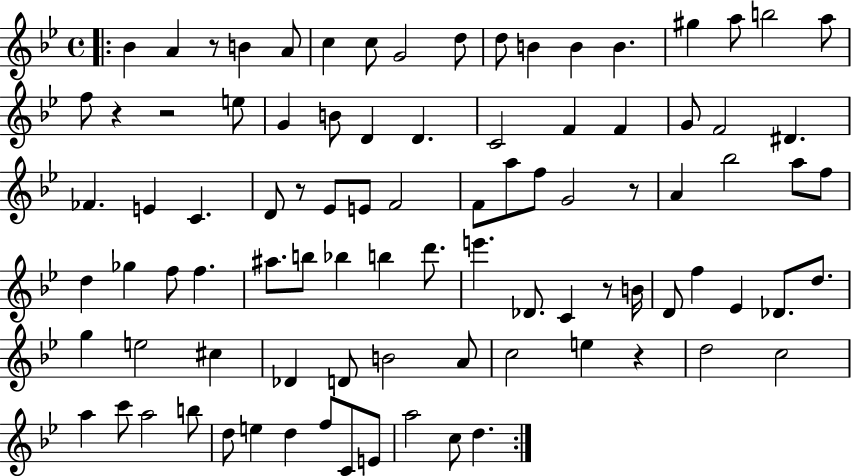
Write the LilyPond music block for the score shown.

{
  \clef treble
  \time 4/4
  \defaultTimeSignature
  \key bes \major
  \repeat volta 2 { \bar ".|:" bes'4 a'4 r8 b'4 a'8 | c''4 c''8 g'2 d''8 | d''8 b'4 b'4 b'4. | gis''4 a''8 b''2 a''8 | \break f''8 r4 r2 e''8 | g'4 b'8 d'4 d'4. | c'2 f'4 f'4 | g'8 f'2 dis'4. | \break fes'4. e'4 c'4. | d'8 r8 ees'8 e'8 f'2 | f'8 a''8 f''8 g'2 r8 | a'4 bes''2 a''8 f''8 | \break d''4 ges''4 f''8 f''4. | ais''8. b''8 bes''4 b''4 d'''8. | e'''4. des'8. c'4 r8 b'16 | d'8 f''4 ees'4 des'8. d''8. | \break g''4 e''2 cis''4 | des'4 d'8 b'2 a'8 | c''2 e''4 r4 | d''2 c''2 | \break a''4 c'''8 a''2 b''8 | d''8 e''4 d''4 f''8 c'8 e'8 | a''2 c''8 d''4. | }
}